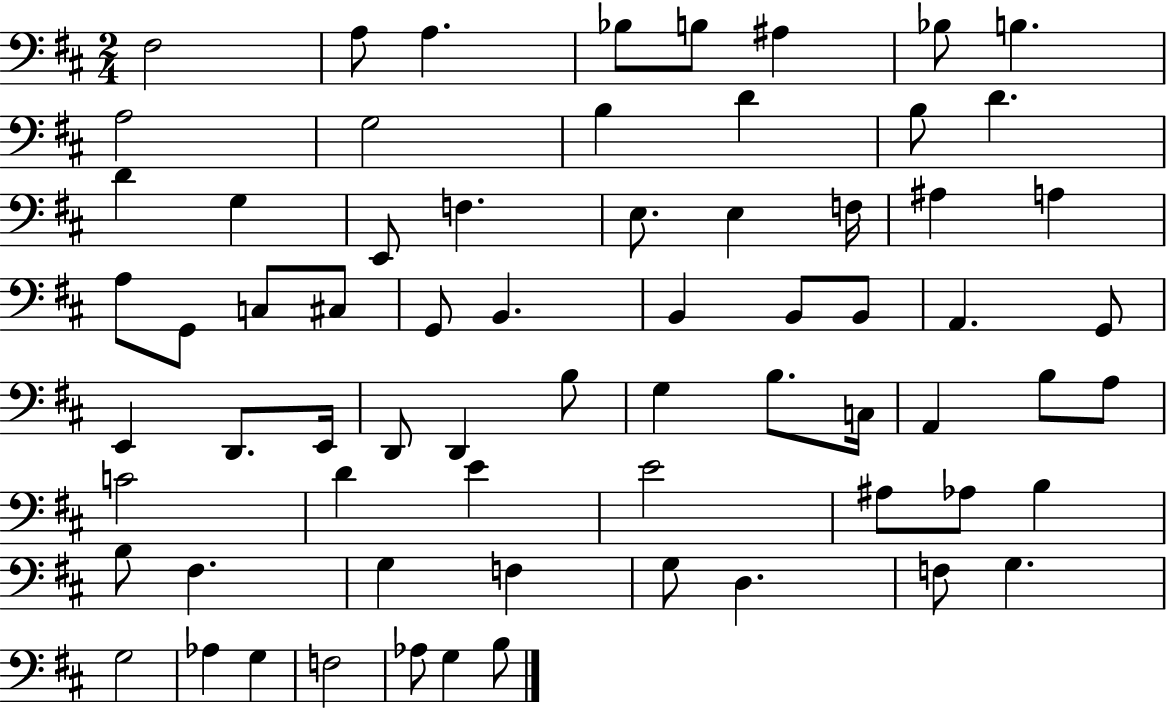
F#3/h A3/e A3/q. Bb3/e B3/e A#3/q Bb3/e B3/q. A3/h G3/h B3/q D4/q B3/e D4/q. D4/q G3/q E2/e F3/q. E3/e. E3/q F3/s A#3/q A3/q A3/e G2/e C3/e C#3/e G2/e B2/q. B2/q B2/e B2/e A2/q. G2/e E2/q D2/e. E2/s D2/e D2/q B3/e G3/q B3/e. C3/s A2/q B3/e A3/e C4/h D4/q E4/q E4/h A#3/e Ab3/e B3/q B3/e F#3/q. G3/q F3/q G3/e D3/q. F3/e G3/q. G3/h Ab3/q G3/q F3/h Ab3/e G3/q B3/e